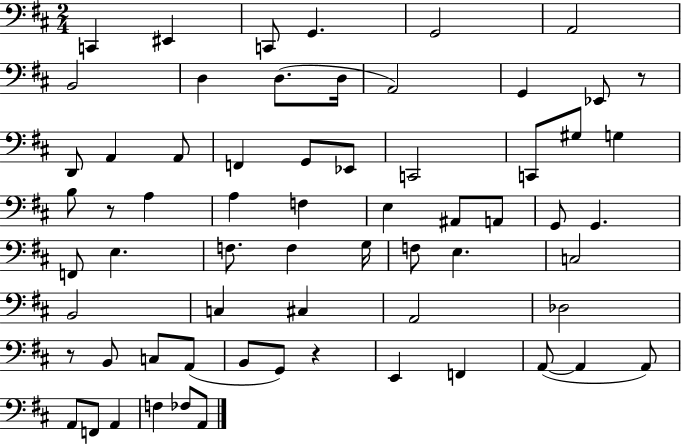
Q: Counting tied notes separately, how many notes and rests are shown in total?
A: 65